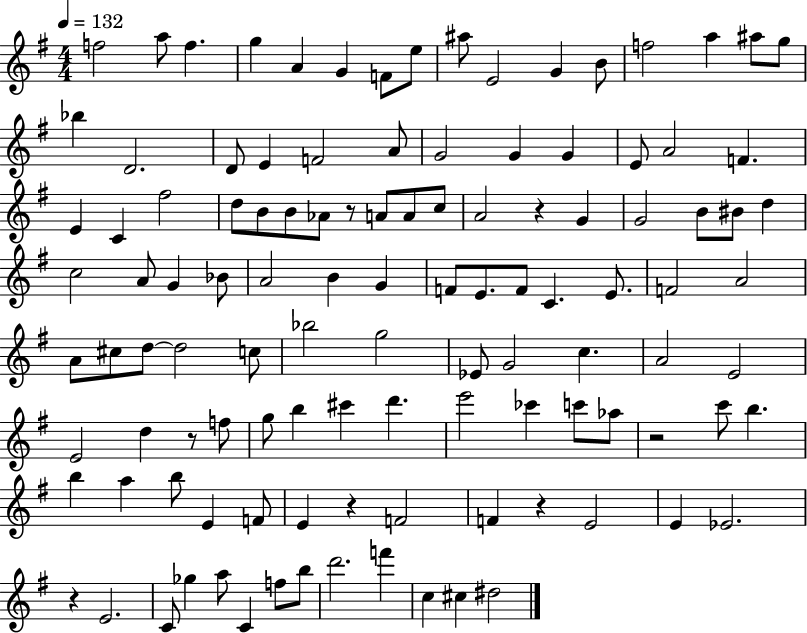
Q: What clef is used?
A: treble